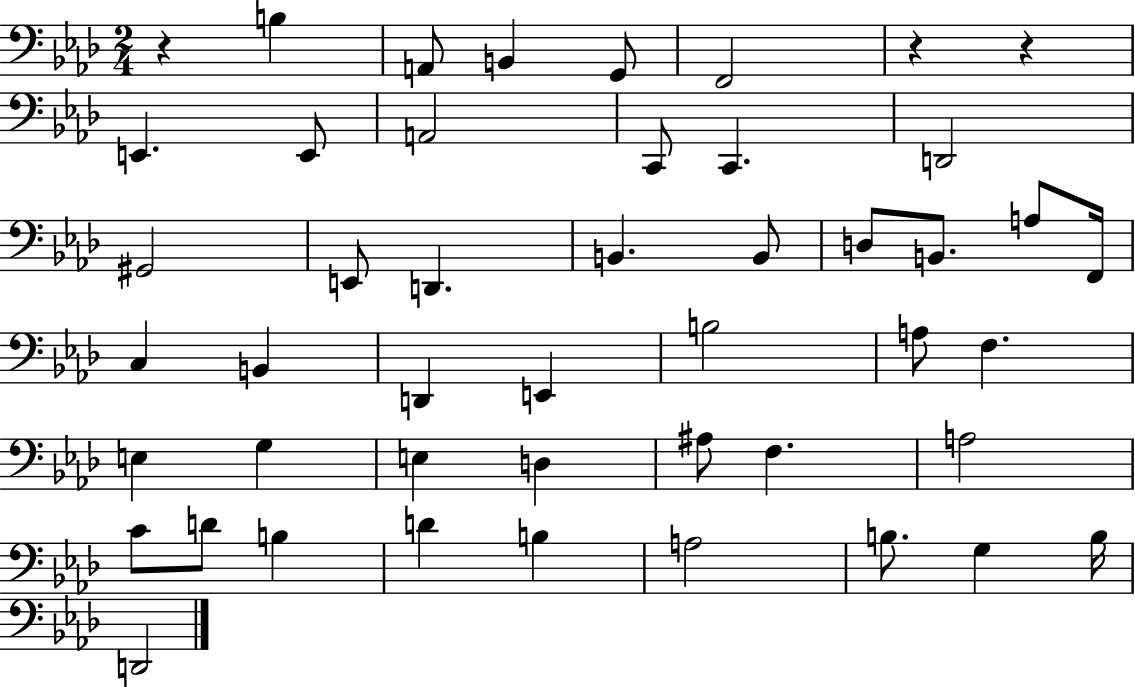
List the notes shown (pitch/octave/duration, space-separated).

R/q B3/q A2/e B2/q G2/e F2/h R/q R/q E2/q. E2/e A2/h C2/e C2/q. D2/h G#2/h E2/e D2/q. B2/q. B2/e D3/e B2/e. A3/e F2/s C3/q B2/q D2/q E2/q B3/h A3/e F3/q. E3/q G3/q E3/q D3/q A#3/e F3/q. A3/h C4/e D4/e B3/q D4/q B3/q A3/h B3/e. G3/q B3/s D2/h